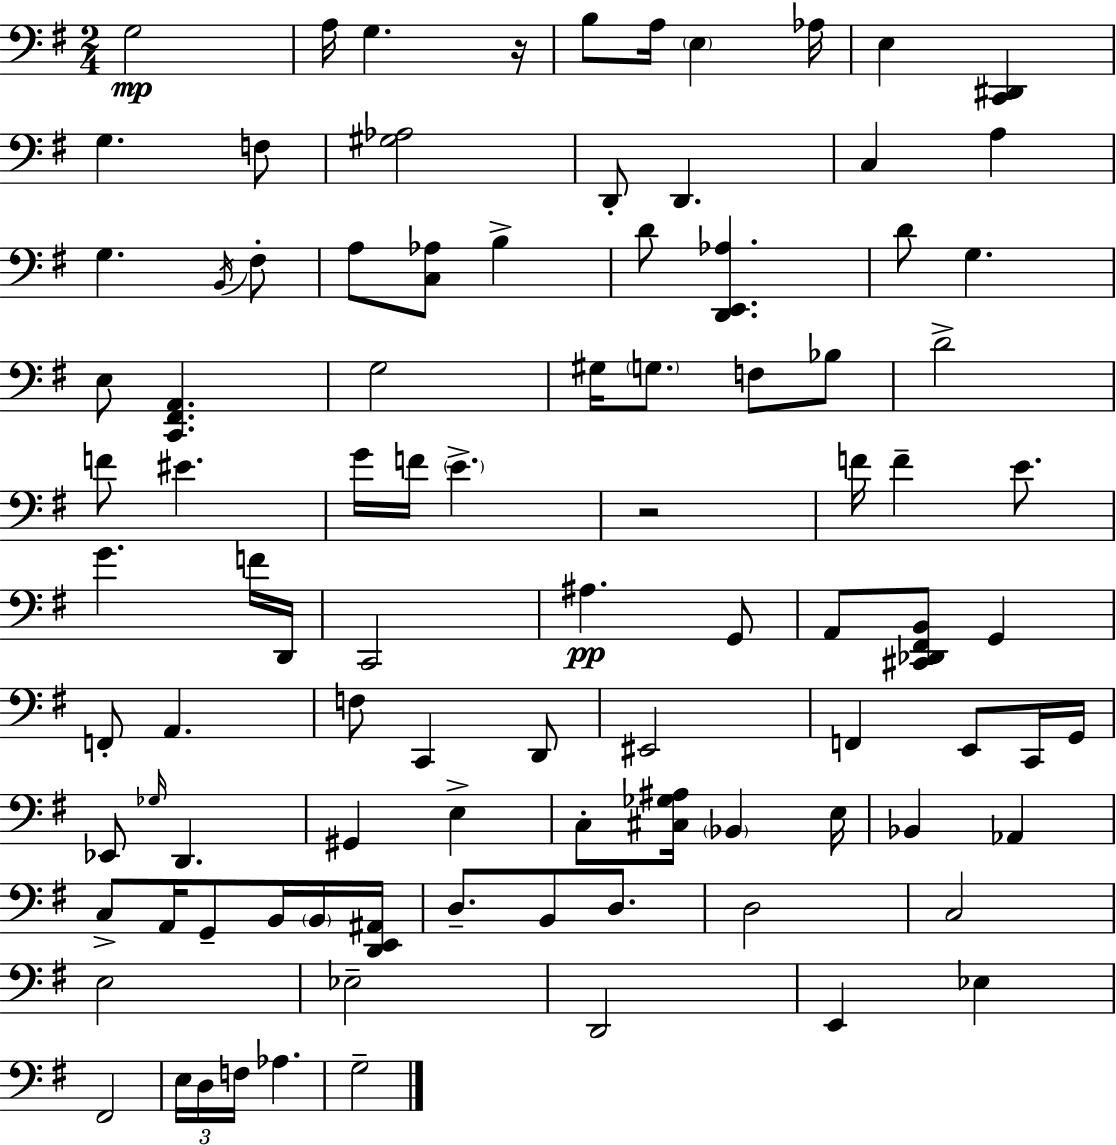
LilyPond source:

{
  \clef bass
  \numericTimeSignature
  \time 2/4
  \key e \minor
  g2\mp | a16 g4. r16 | b8 a16 \parenthesize e4 aes16 | e4 <c, dis,>4 | \break g4. f8 | <gis aes>2 | d,8-. d,4. | c4 a4 | \break g4. \acciaccatura { b,16 } fis8-. | a8 <c aes>8 b4-> | d'8 <d, e, aes>4. | d'8 g4. | \break e8 <c, fis, a,>4. | g2 | gis16 \parenthesize g8. f8 bes8 | d'2-> | \break f'8 eis'4. | g'16 f'16 \parenthesize e'4.-> | r2 | f'16 f'4-- e'8. | \break g'4. f'16 d,16 | c,2 | ais4.\pp g,8 | a,8 <cis, des, fis, b,>8 g,4 | \break f,8-. a,4. | f8 c,4 d,8 | eis,2 | f,4 e,8 c,16 g,16 | \break ees,8 \grace { ges16 } d,4. | gis,4 e4-> | c8-. <cis ges ais>16 \parenthesize bes,4 e16 | bes,4 aes,4 | \break c8-> a,16 g,8-- b,16 \parenthesize b,16 <d, e, ais,>16 | d8.-- b,8 d8. | d2 | c2 | \break e2 | ees2-- | d,2 | e,4 ees4 | \break fis,2 | \tuplet 3/2 { e16 d16 f16 } aes4. | g2-- | \bar "|."
}